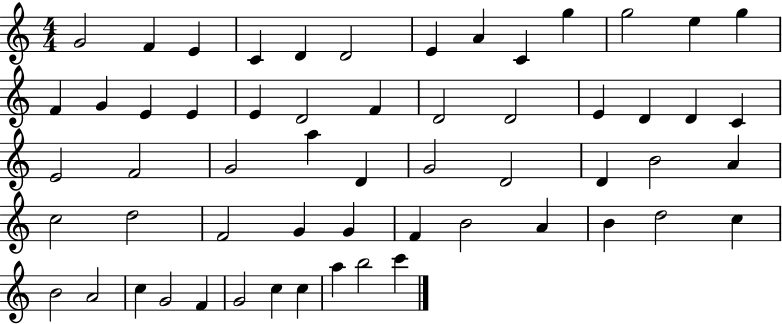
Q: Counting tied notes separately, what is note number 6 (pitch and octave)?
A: D4